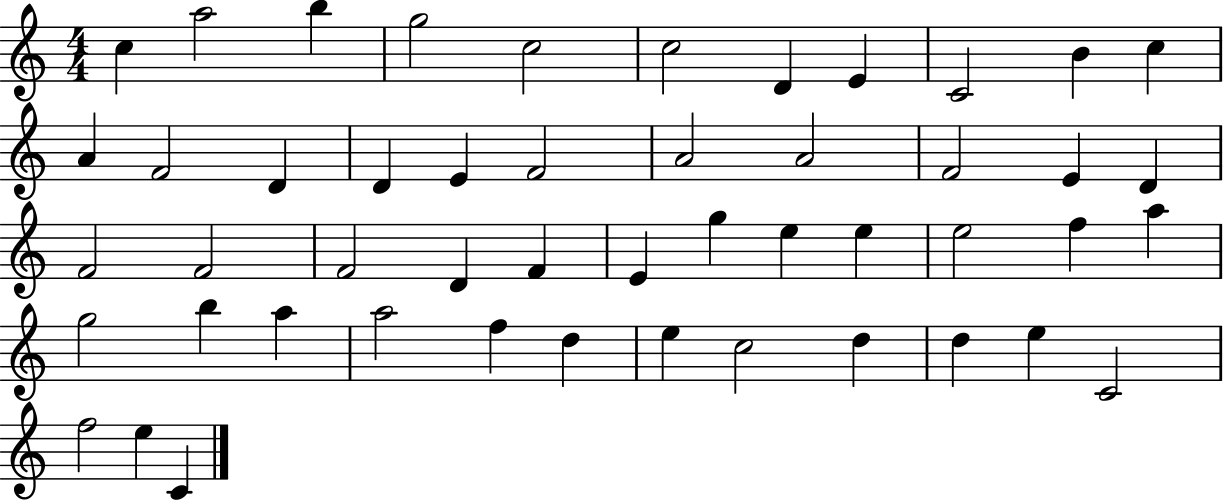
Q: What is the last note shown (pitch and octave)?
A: C4